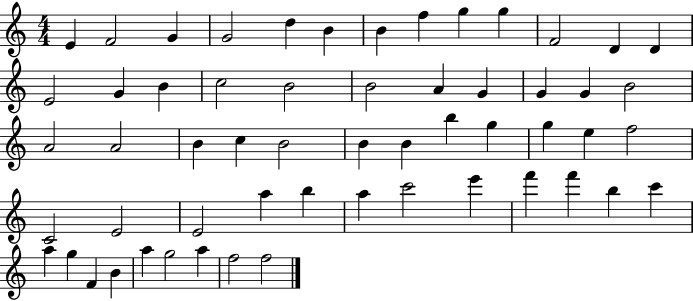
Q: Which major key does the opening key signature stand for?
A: C major